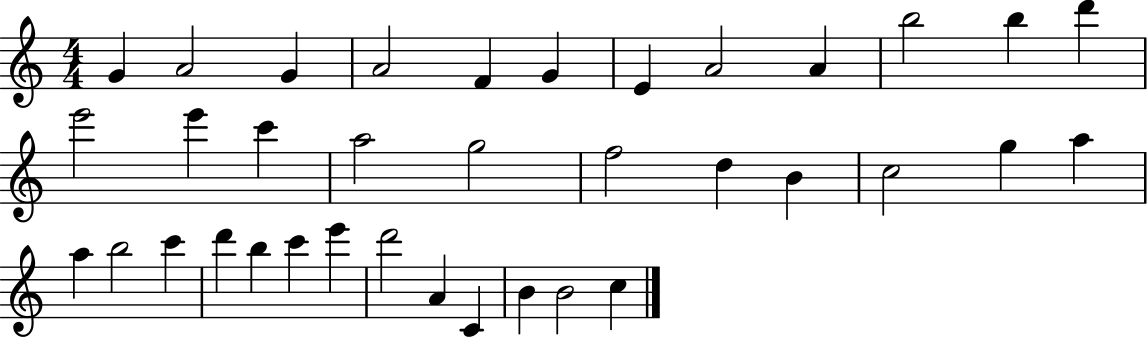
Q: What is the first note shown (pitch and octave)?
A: G4